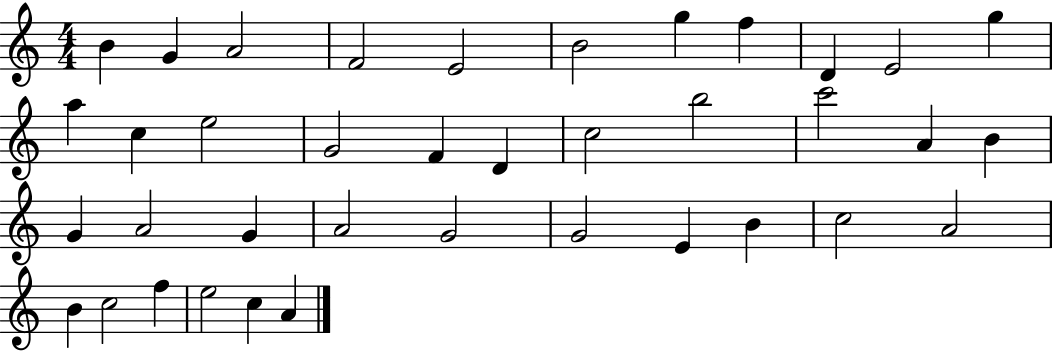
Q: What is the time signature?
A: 4/4